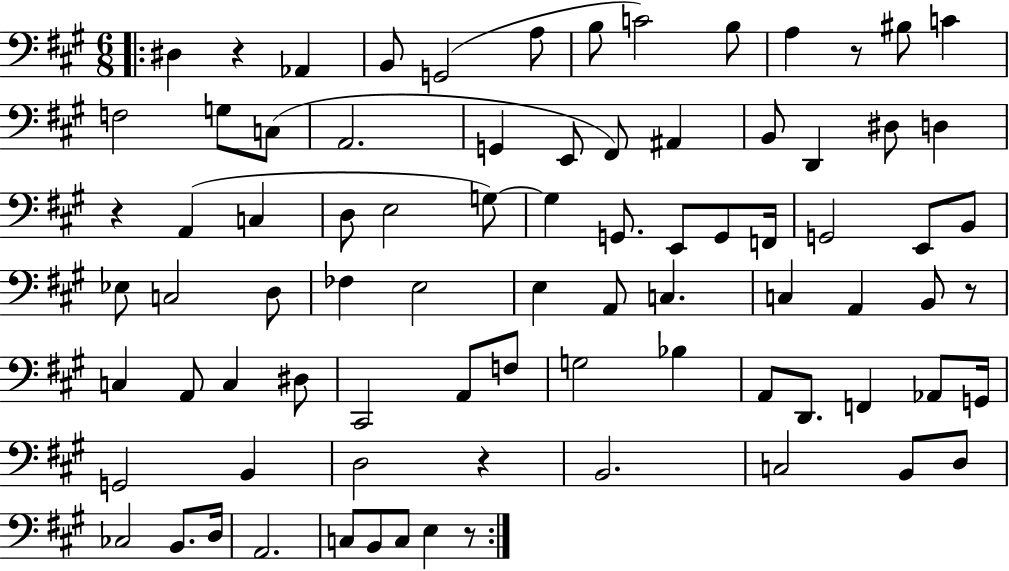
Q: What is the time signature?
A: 6/8